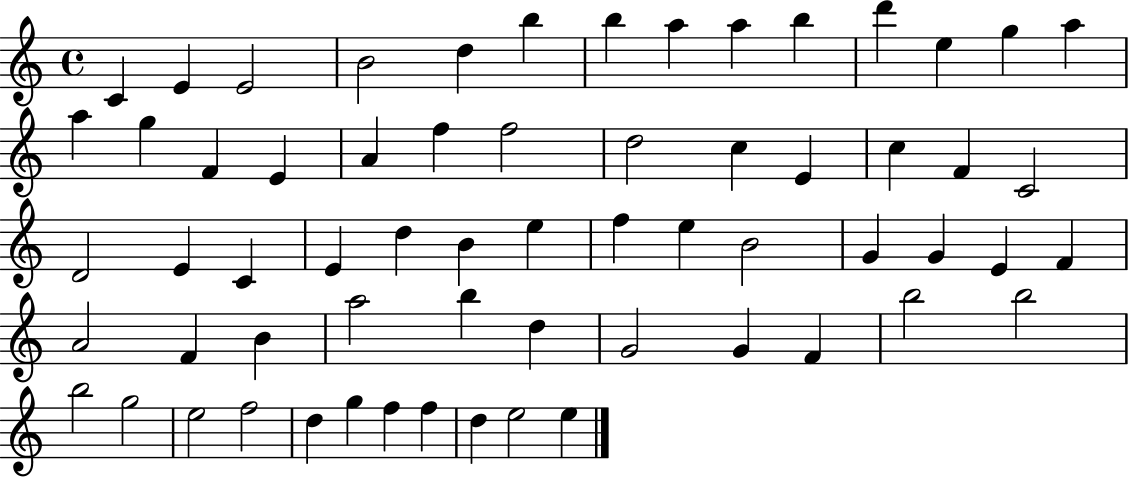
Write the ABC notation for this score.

X:1
T:
M:C
L:1/8
K:C
C2 E2 E4 | B4 d2 b2 | b2 a2 a2 b2 | d'2 e2 g2 a2 |
a2 g2 F2 E2 | A2 f2 f4 | d4 c2 E2 | c2 F2 C4 |
D4 E2 C2 | E2 d2 B2 e2 | f2 e2 B4 | G2 G2 E2 F2 |
A4 F2 B2 | a4 b2 d2 | G4 G2 F2 | b4 b4 |
b4 g4 | e4 f4 | d2 g2 f2 f2 | d2 e4 e2 |]